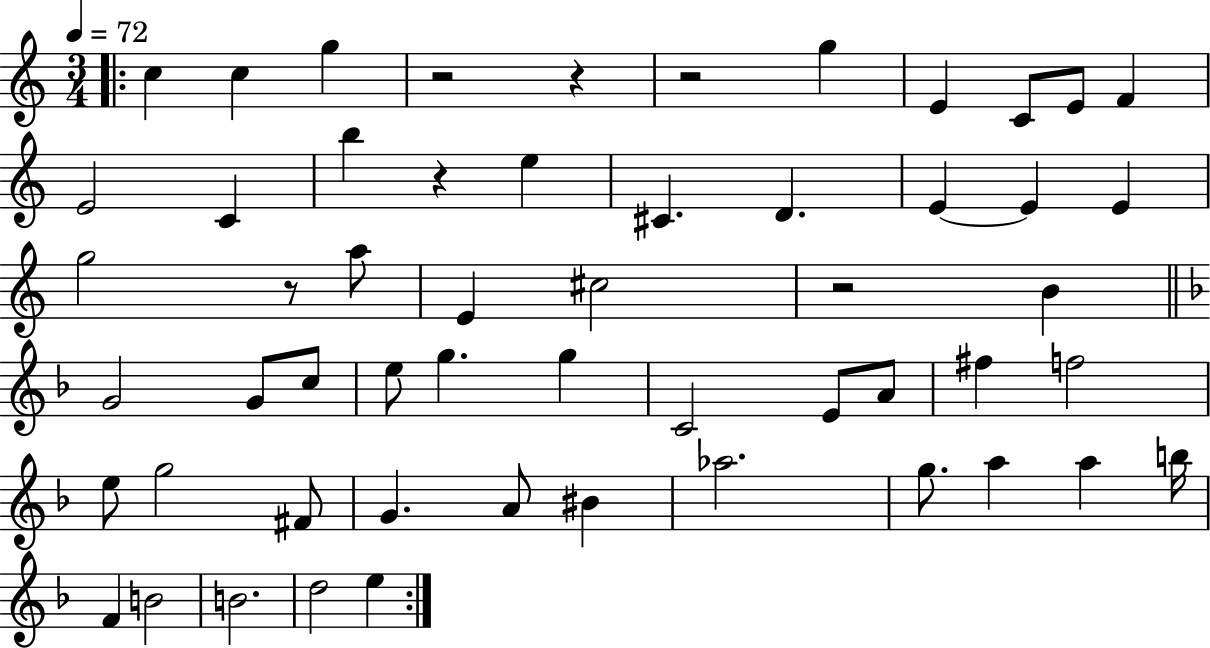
{
  \clef treble
  \numericTimeSignature
  \time 3/4
  \key c \major
  \tempo 4 = 72
  \repeat volta 2 { \bar ".|:" c''4 c''4 g''4 | r2 r4 | r2 g''4 | e'4 c'8 e'8 f'4 | \break e'2 c'4 | b''4 r4 e''4 | cis'4. d'4. | e'4~ e'4 e'4 | \break g''2 r8 a''8 | e'4 cis''2 | r2 b'4 | \bar "||" \break \key f \major g'2 g'8 c''8 | e''8 g''4. g''4 | c'2 e'8 a'8 | fis''4 f''2 | \break e''8 g''2 fis'8 | g'4. a'8 bis'4 | aes''2. | g''8. a''4 a''4 b''16 | \break f'4 b'2 | b'2. | d''2 e''4 | }
}